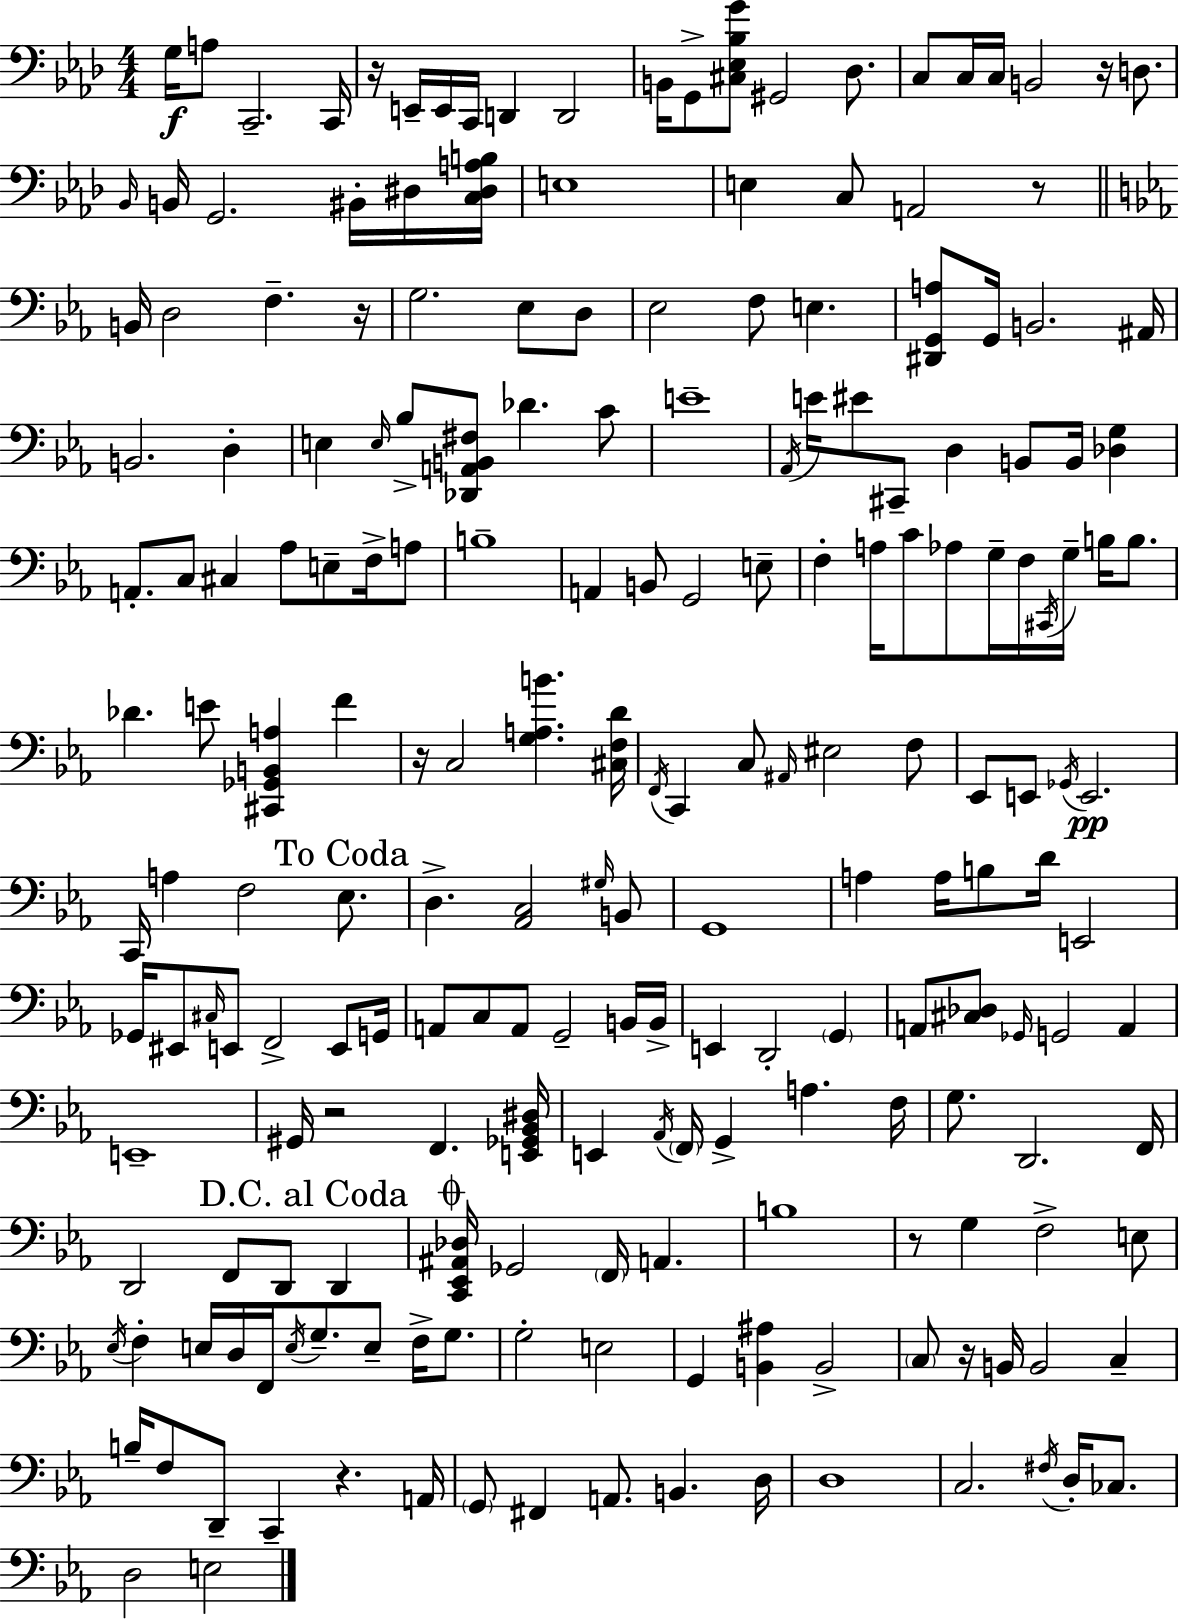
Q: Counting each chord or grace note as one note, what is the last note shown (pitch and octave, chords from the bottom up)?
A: E3